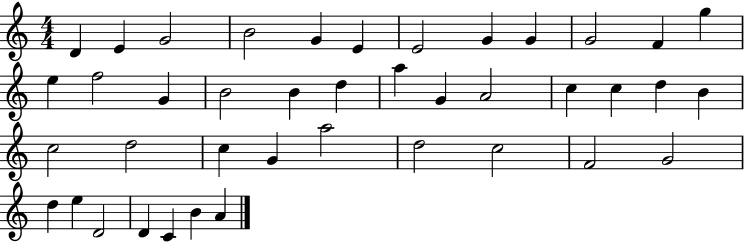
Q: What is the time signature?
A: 4/4